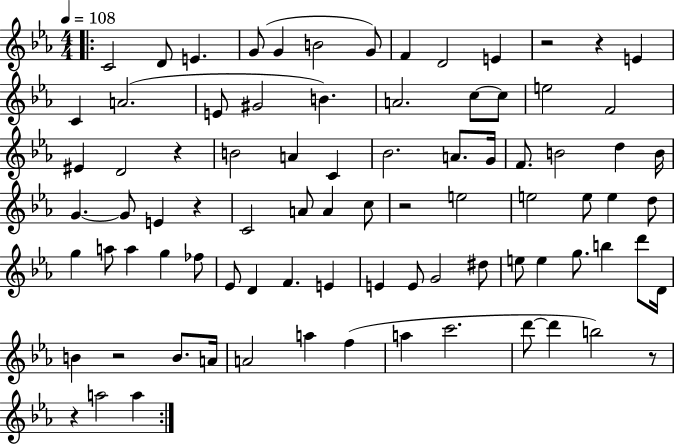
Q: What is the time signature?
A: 4/4